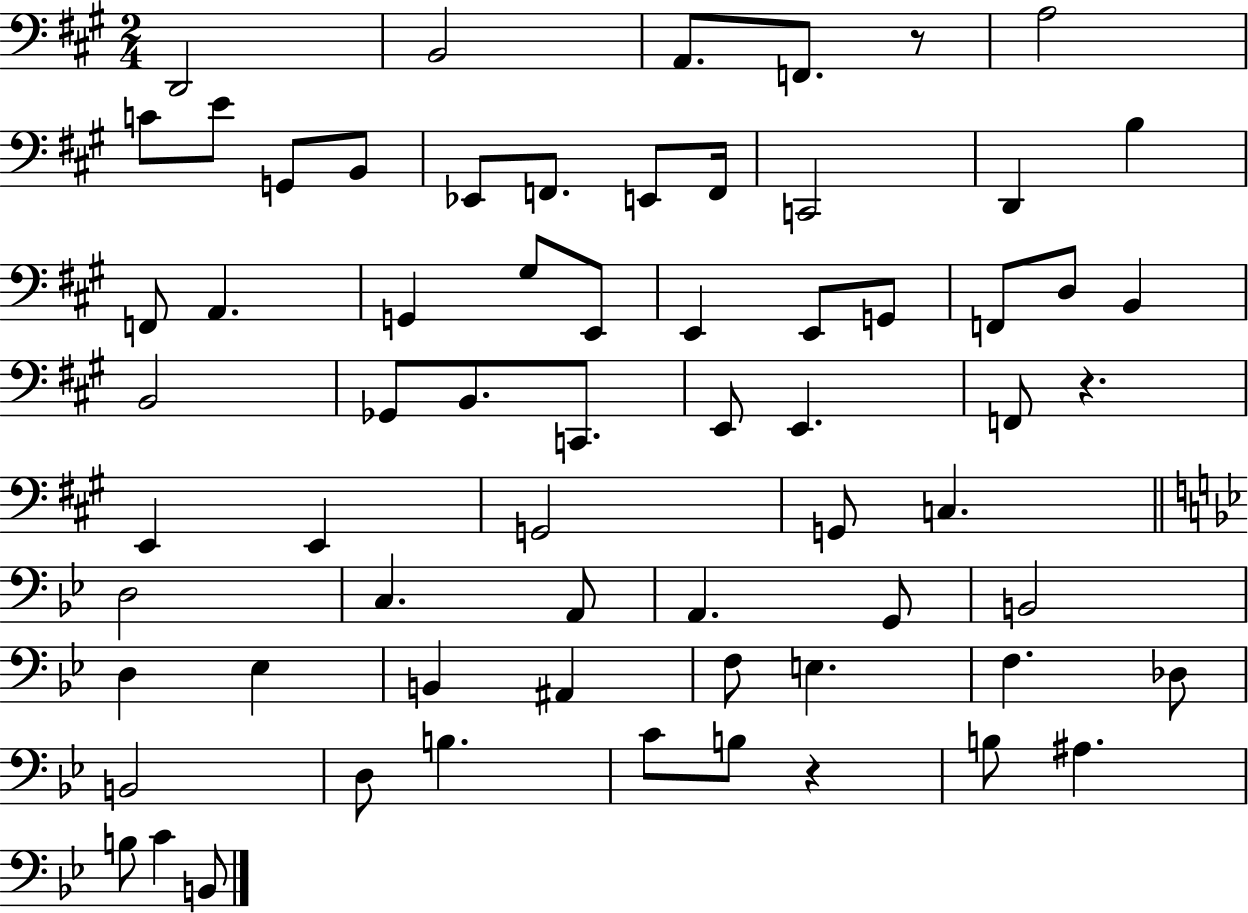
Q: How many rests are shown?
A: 3